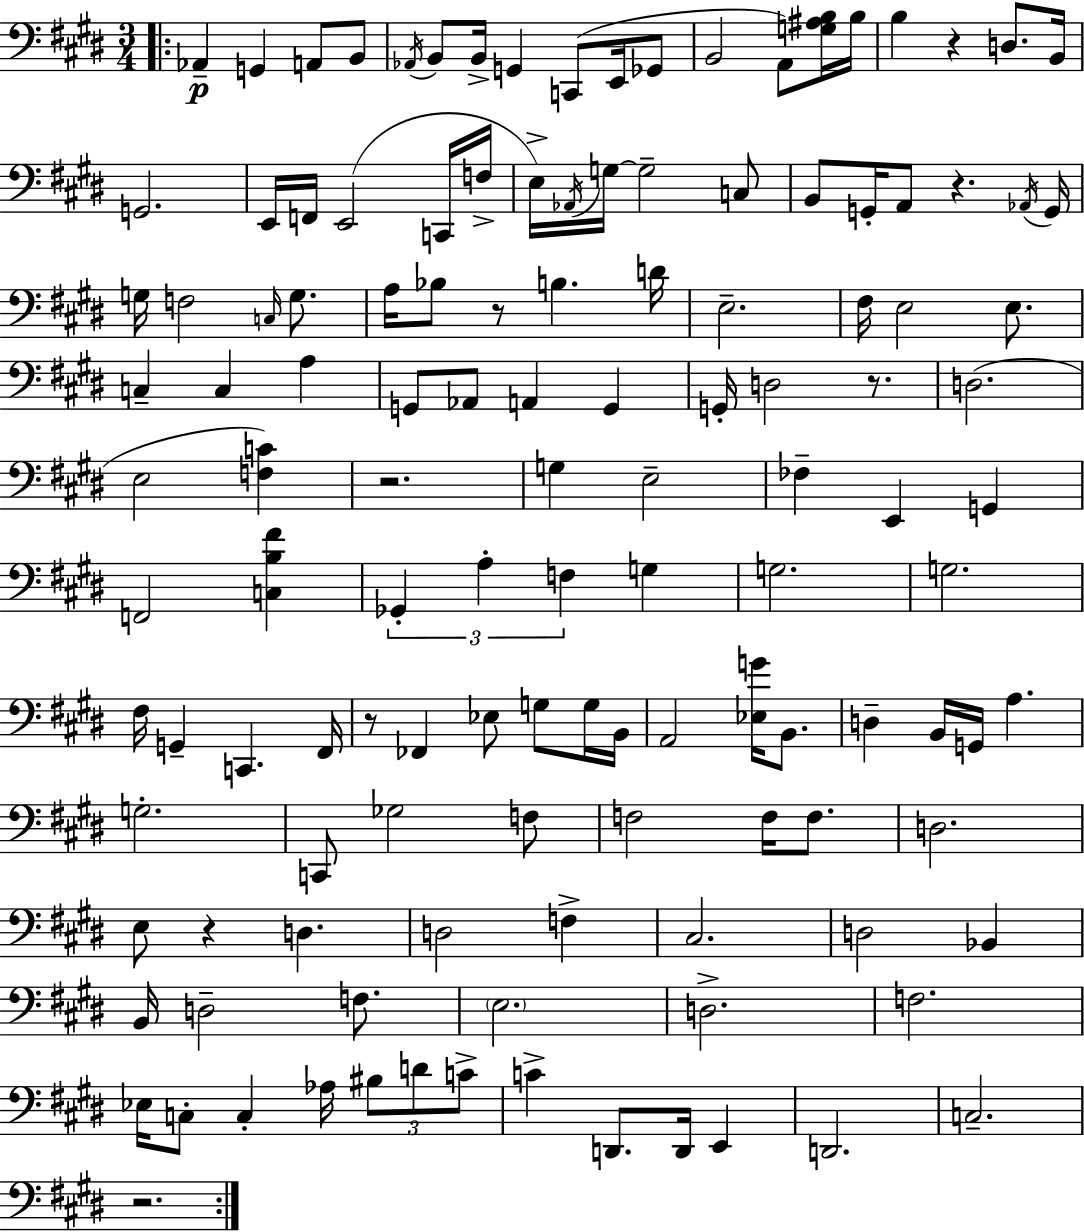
Ab2/q G2/q A2/e B2/e {Ab2/s} B2/e B2/s G2/q C2/e E2/s Gb2/e B2/h A2/e [G3,A#3,B3]/s B3/s B3/q R/q D3/e. B2/s G2/h. E2/s F2/s E2/h C2/s F3/s E3/s {Ab2/s} G3/s G3/h C3/e B2/e G2/s A2/e R/q. {Ab2/s} G2/s G3/s F3/h {C3/s} G3/e. A3/s Bb3/e R/e B3/q. D4/s E3/h. F#3/s E3/h E3/e. C3/q C3/q A3/q G2/e Ab2/e A2/q G2/q G2/s D3/h R/e. D3/h. E3/h [F3,C4]/q R/h. G3/q E3/h Fb3/q E2/q G2/q F2/h [C3,B3,F#4]/q 3(Gb2/q A3/q F3/q) G3/q G3/h. G3/h. F#3/s G2/q C2/q. F#2/s R/e Fb2/q Eb3/e G3/e G3/s B2/s A2/h [Eb3,G4]/s B2/e. D3/q B2/s G2/s A3/q. G3/h. C2/e Gb3/h F3/e F3/h F3/s F3/e. D3/h. E3/e R/q D3/q. D3/h F3/q C#3/h. D3/h Bb2/q B2/s D3/h F3/e. E3/h. D3/h. F3/h. Eb3/s C3/e C3/q Ab3/s 3(B#3/e D4/e C4/e) C4/q D2/e. D2/s E2/q D2/h. C3/h. R/h.